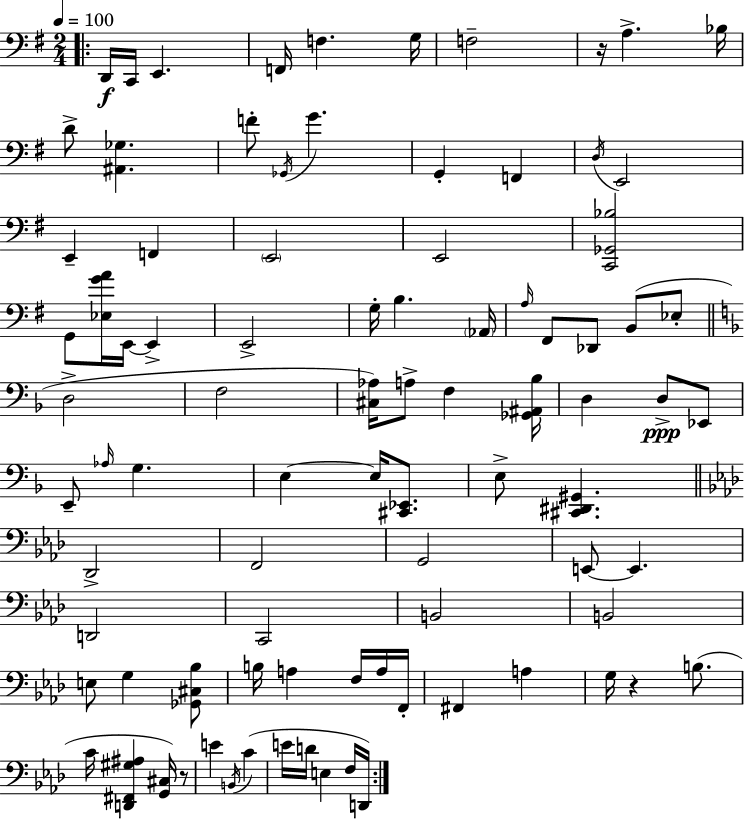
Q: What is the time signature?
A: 2/4